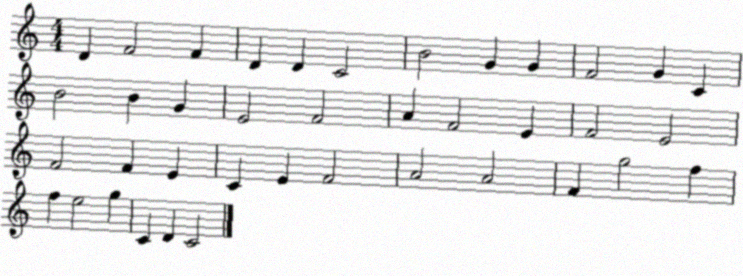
X:1
T:
M:4/4
L:1/8
K:C
D2 F4 F2 | D2 D2 C4 | B4 G2 G2 | F4 G2 C2 |
B4 B2 G2 | E4 F4 | A2 F4 E2 | F4 E4 |
F4 F2 E2 | C2 E2 F4 | A4 A4 | F2 g4 f2 |
f2 e4 g2 | C2 D2 C4 |]